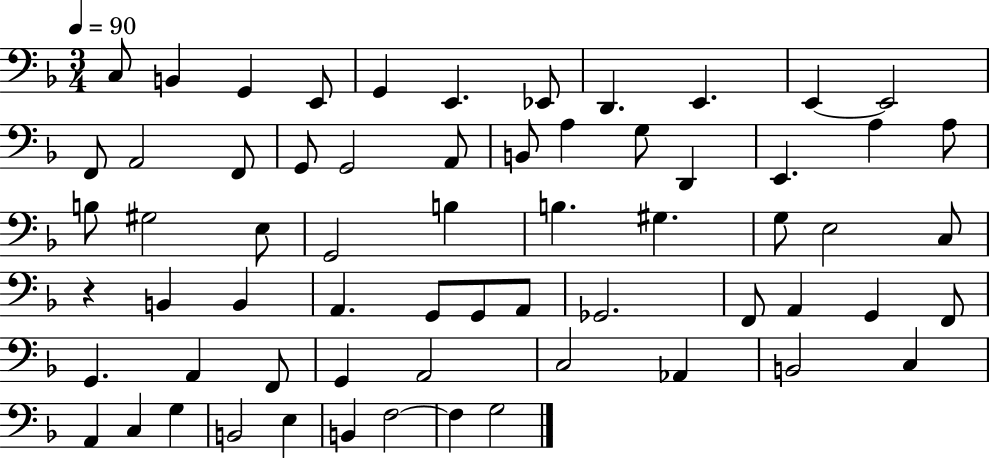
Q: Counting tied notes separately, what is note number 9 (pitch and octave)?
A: E2